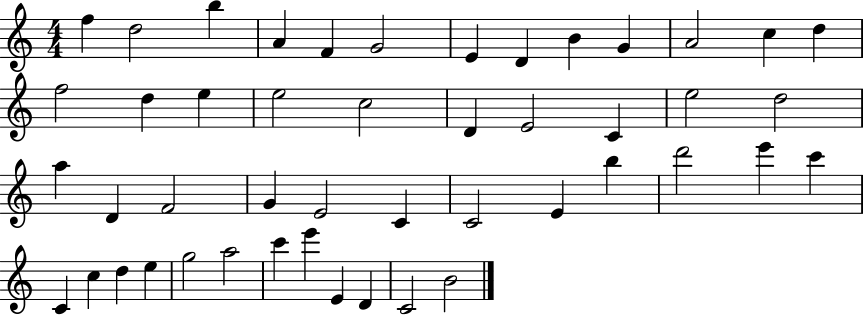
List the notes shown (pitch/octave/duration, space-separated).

F5/q D5/h B5/q A4/q F4/q G4/h E4/q D4/q B4/q G4/q A4/h C5/q D5/q F5/h D5/q E5/q E5/h C5/h D4/q E4/h C4/q E5/h D5/h A5/q D4/q F4/h G4/q E4/h C4/q C4/h E4/q B5/q D6/h E6/q C6/q C4/q C5/q D5/q E5/q G5/h A5/h C6/q E6/q E4/q D4/q C4/h B4/h